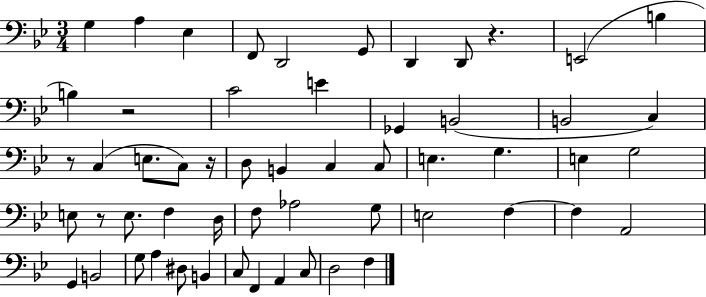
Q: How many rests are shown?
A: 5